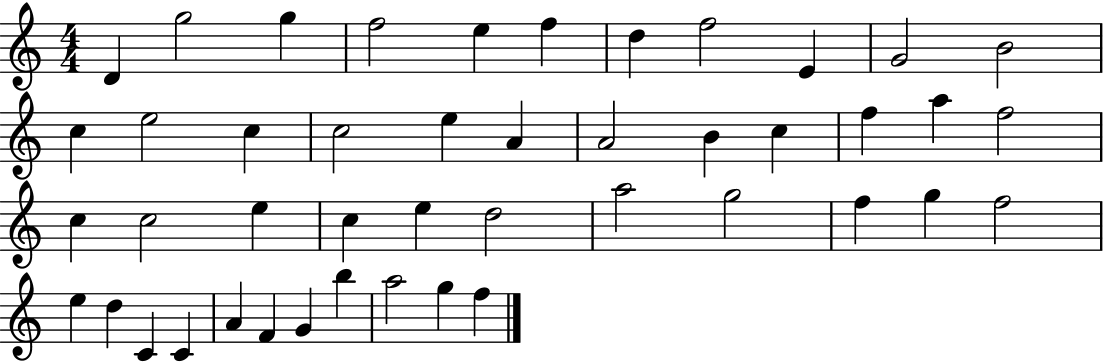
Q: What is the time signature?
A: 4/4